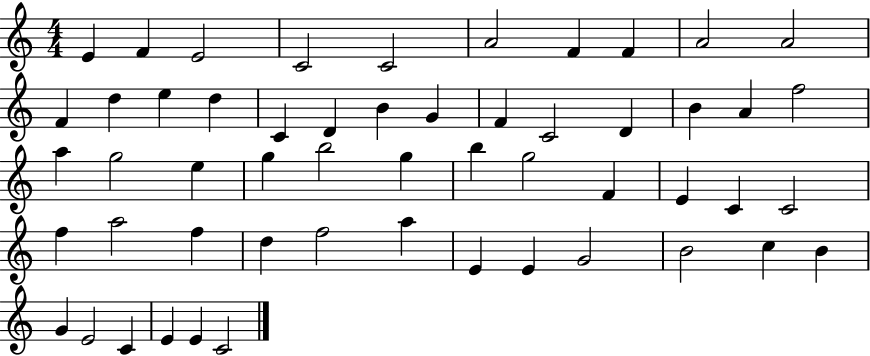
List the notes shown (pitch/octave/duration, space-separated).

E4/q F4/q E4/h C4/h C4/h A4/h F4/q F4/q A4/h A4/h F4/q D5/q E5/q D5/q C4/q D4/q B4/q G4/q F4/q C4/h D4/q B4/q A4/q F5/h A5/q G5/h E5/q G5/q B5/h G5/q B5/q G5/h F4/q E4/q C4/q C4/h F5/q A5/h F5/q D5/q F5/h A5/q E4/q E4/q G4/h B4/h C5/q B4/q G4/q E4/h C4/q E4/q E4/q C4/h